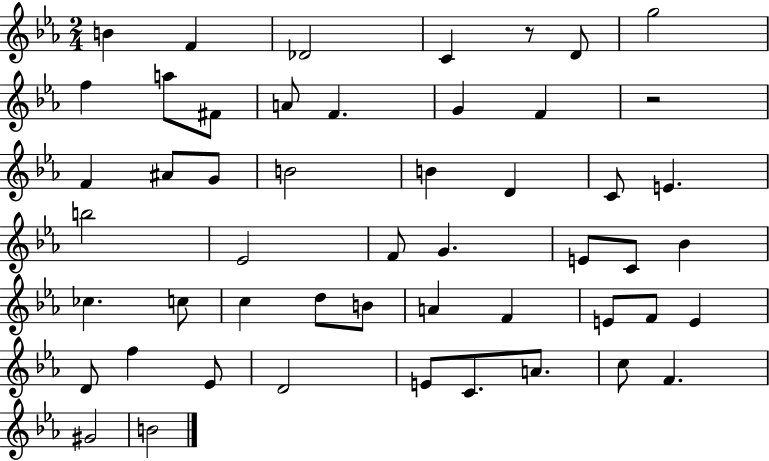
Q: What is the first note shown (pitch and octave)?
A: B4